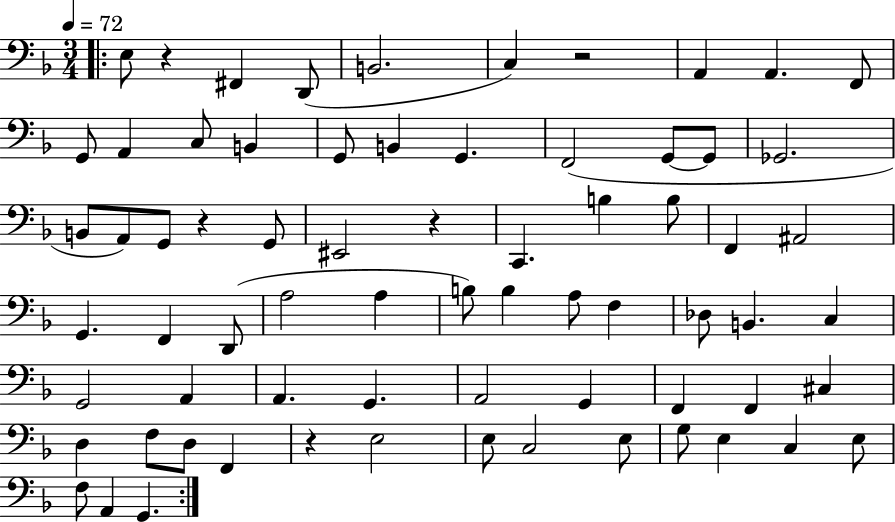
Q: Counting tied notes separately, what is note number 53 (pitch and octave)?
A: D3